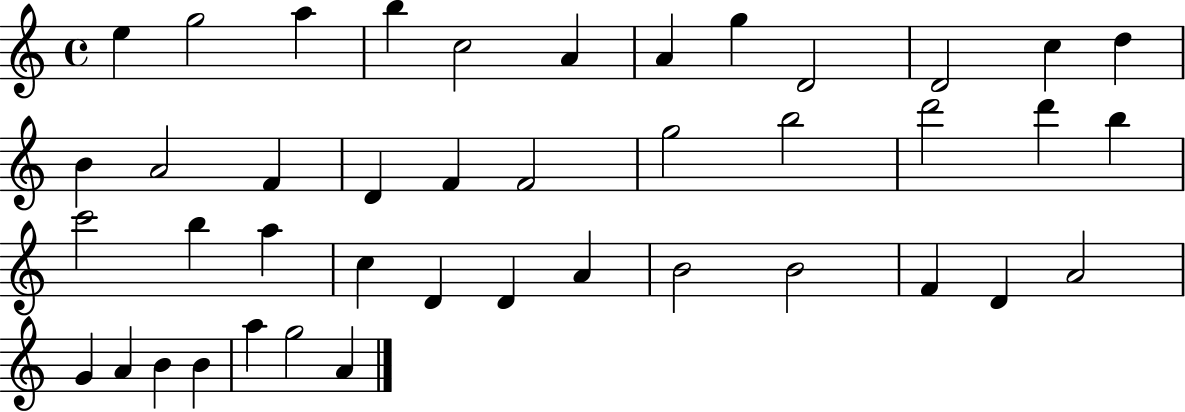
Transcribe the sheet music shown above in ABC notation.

X:1
T:
M:C
L:1/8
K:C
e2 g4 a2 | b2 c4 A2 | A2 g2 D4 | D4 c2 d2 |
B2 A4 F2 | D2 F2 F4 | g4 b4 | d'4 d'2 b2 |
c'4 b2 a2 | c2 D2 D2 A2 | B4 B4 | F2 D2 A4 |
G2 A2 B2 B2 | a2 g4 A2 |]